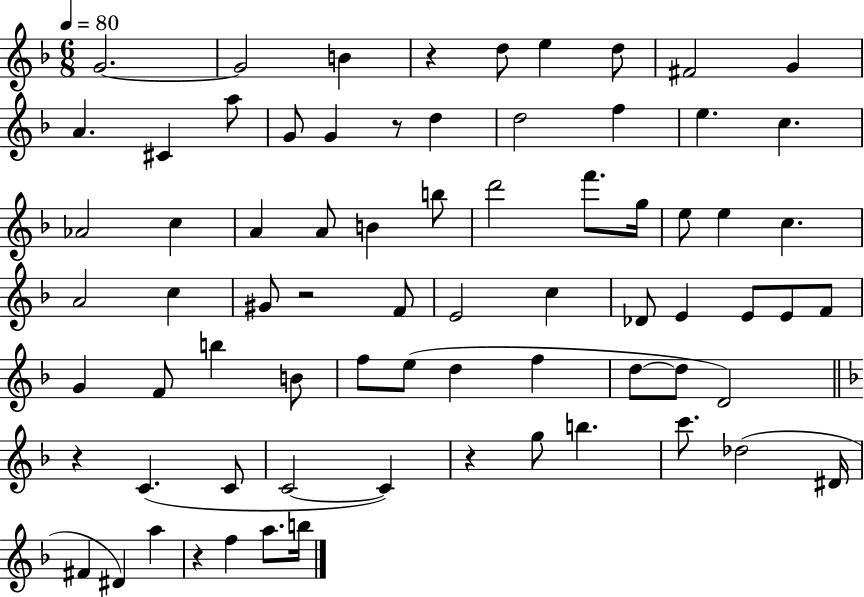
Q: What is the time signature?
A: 6/8